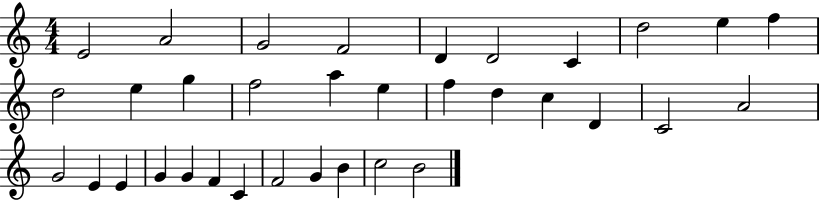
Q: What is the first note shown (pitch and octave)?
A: E4